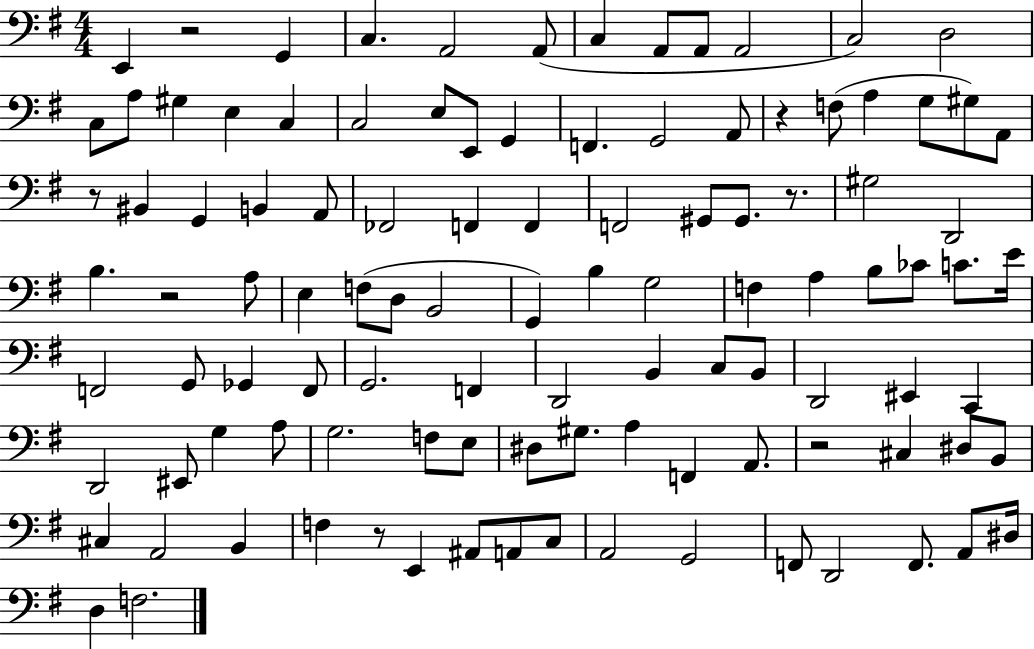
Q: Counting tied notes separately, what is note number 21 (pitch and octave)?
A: F2